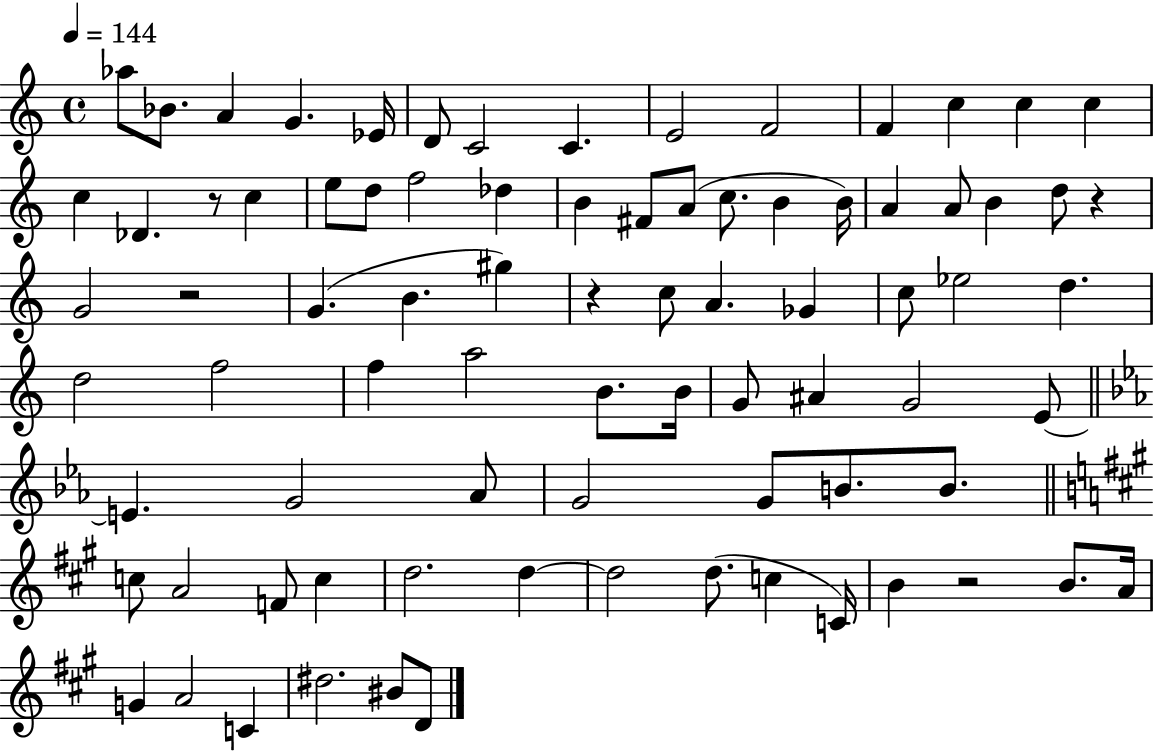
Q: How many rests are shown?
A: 5